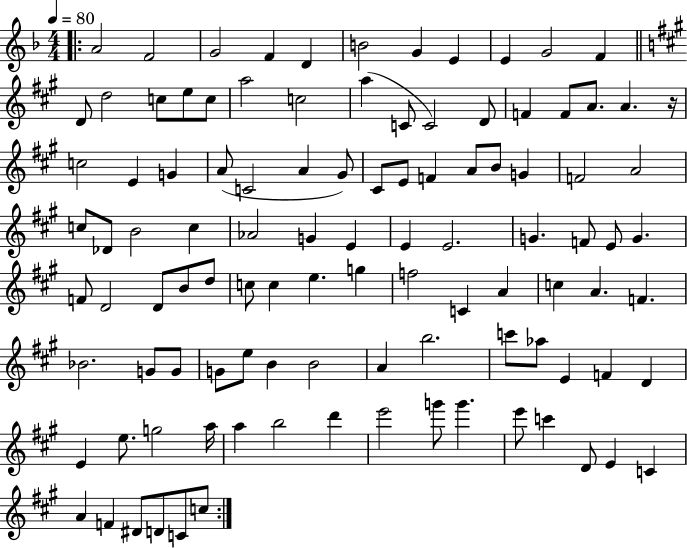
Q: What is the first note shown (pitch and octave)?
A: A4